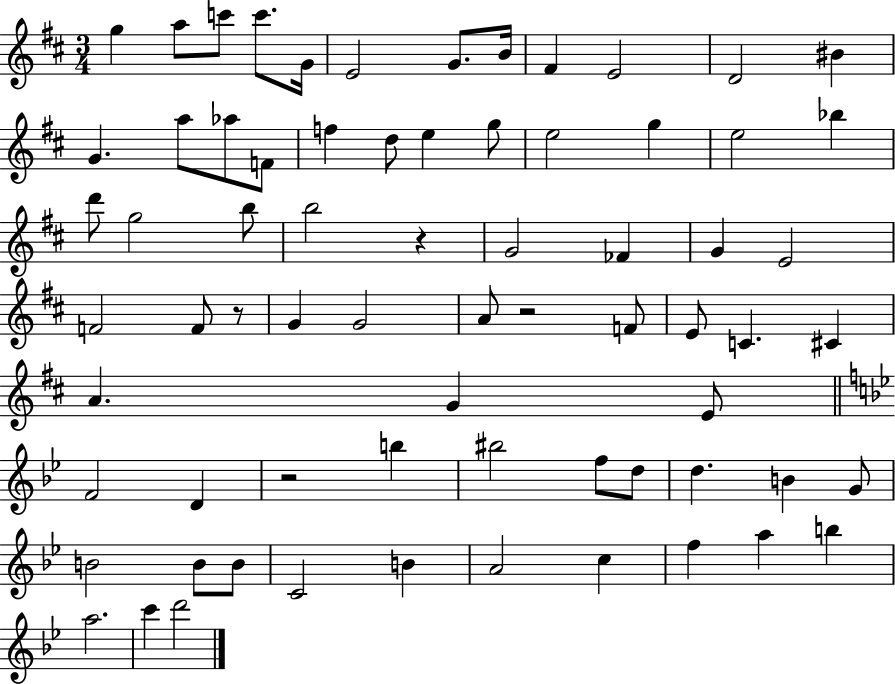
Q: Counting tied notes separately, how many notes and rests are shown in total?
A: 70